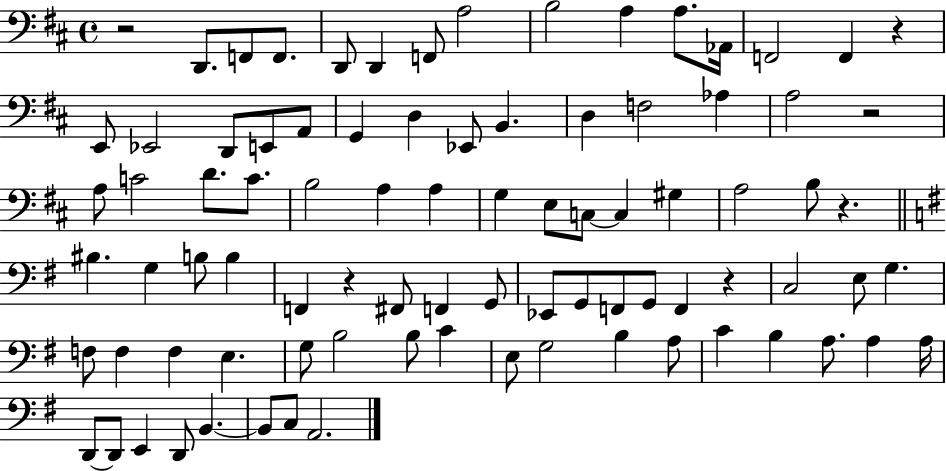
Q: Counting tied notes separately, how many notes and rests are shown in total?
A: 87